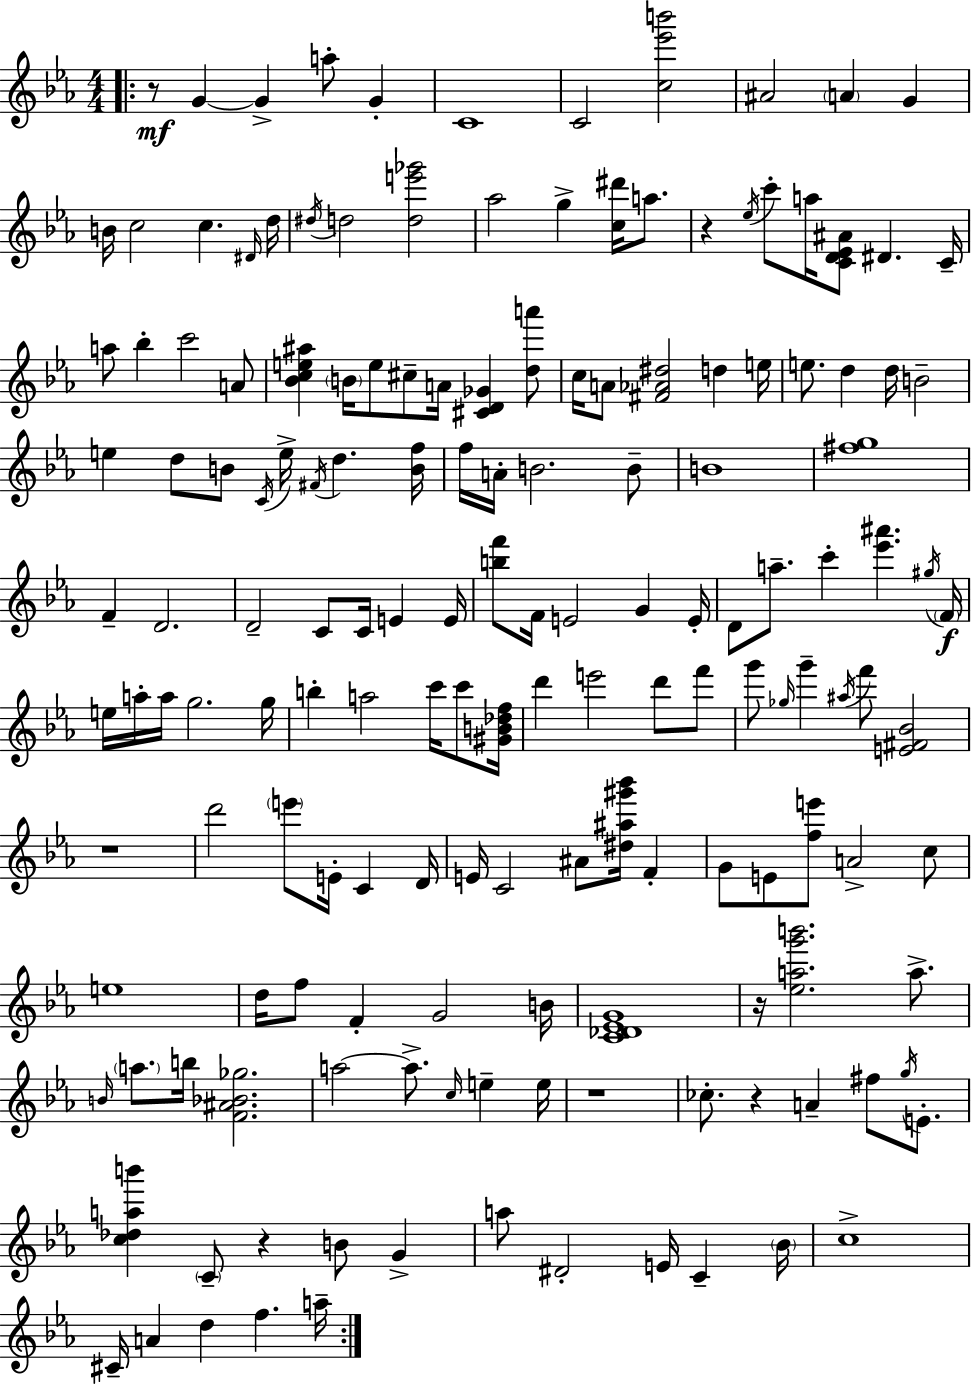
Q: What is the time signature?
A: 4/4